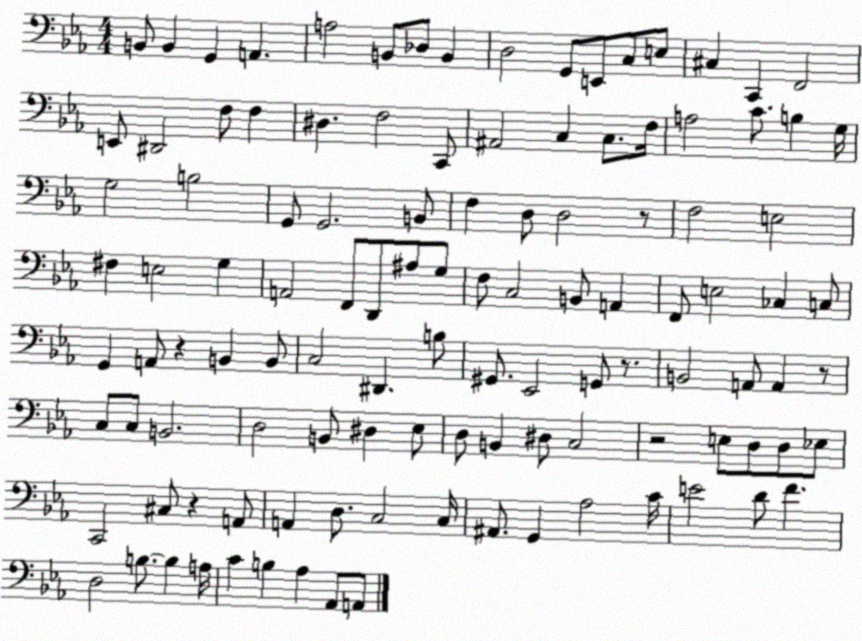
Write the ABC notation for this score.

X:1
T:
M:4/4
L:1/8
K:Eb clef=bass
=B,, =B,,2 G,,2 =A,,3 | =A,4 =B,, _D, =B,,2 | D,4 G,, =E,, C, =E, | ^C,2 =C,,2 F,,4 |
=E,, ^D,,4 F, F,2 | ^D,3 F,4 C,, | ^A,,4 C,2 C,3/2 F,/2 | =A,4 C3/2 =B,2 G,/2 |
G,4 =B,4 | G,, G,,6 =B,, | F,2 D, D,4 z | F,4 =E,4 |
^F,2 =E,4 G,2 | =A,,4 F,, D,, ^A, G, | F, C,4 =B,, =A,,2 | F,, =E,4 _C,2 =C, |
G,,2 =A,, z2 =B,,2 =B,, | C,4 ^D,,3 =B, | ^G,,3/2 E,,4 =G,, z3/2 | =B,,4 =A,, =A,,2 z |
C, C, =B,,6 | D,4 =B,, ^D,2 E, | D, =B,,2 ^D, C,4 | z4 =E, D, D, _E, |
C,,4 ^C, z2 =A,, | =A,,2 D,3/2 C,4 C,/2 | ^A,,3/2 G,,2 _A,4 C/2 | =E4 D F3 |
D,4 =B,3/2- =B,2 =A,/2 | C2 =B,2 A,2 A,, =A,, |]